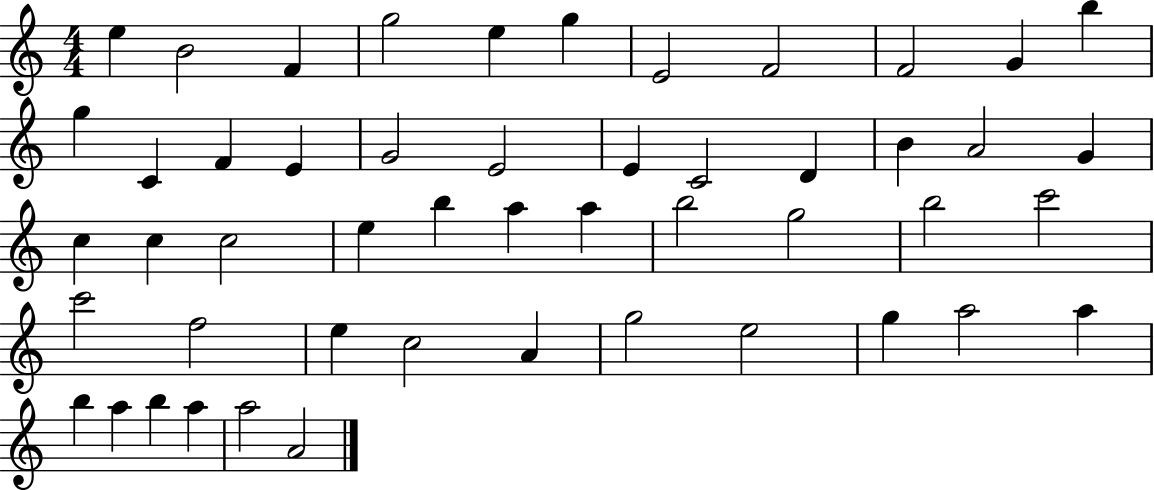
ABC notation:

X:1
T:
M:4/4
L:1/8
K:C
e2 B4 F2 | g4 e2 g2 | E4 F4 | F4 G2 b2 |
g2 C2 F2 E2 | G4 E4 | E2 C4 D2 | B2 A4 G2 |
c2 c2 c4 | e2 b2 a2 a2 | b4 g4 | b4 c'4 |
c'4 f4 | e2 c4 A2 | g4 e4 | g2 a4 a2 |
b2 a2 b2 a2 | a4 A4 |]